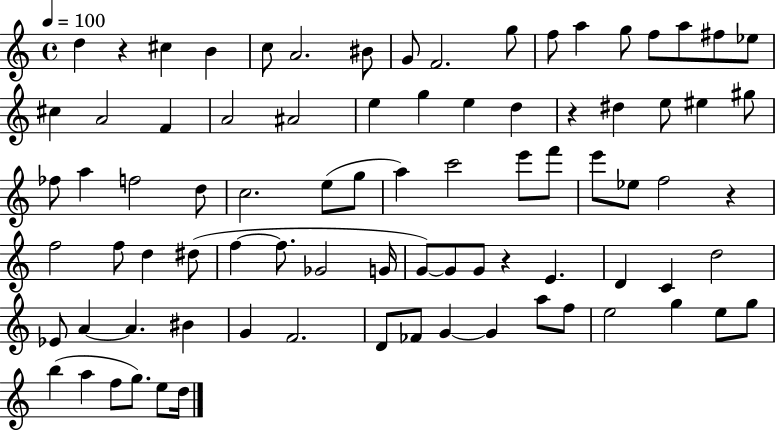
D5/q R/q C#5/q B4/q C5/e A4/h. B#4/e G4/e F4/h. G5/e F5/e A5/q G5/e F5/e A5/e F#5/e Eb5/e C#5/q A4/h F4/q A4/h A#4/h E5/q G5/q E5/q D5/q R/q D#5/q E5/e E#5/q G#5/e Fb5/e A5/q F5/h D5/e C5/h. E5/e G5/e A5/q C6/h E6/e F6/e E6/e Eb5/e F5/h R/q F5/h F5/e D5/q D#5/e F5/q F5/e. Gb4/h G4/s G4/e G4/e G4/e R/q E4/q. D4/q C4/q D5/h Eb4/e A4/q A4/q. B#4/q G4/q F4/h. D4/e Fb4/e G4/q G4/q A5/e F5/e E5/h G5/q E5/e G5/e B5/q A5/q F5/e G5/e. E5/e D5/s